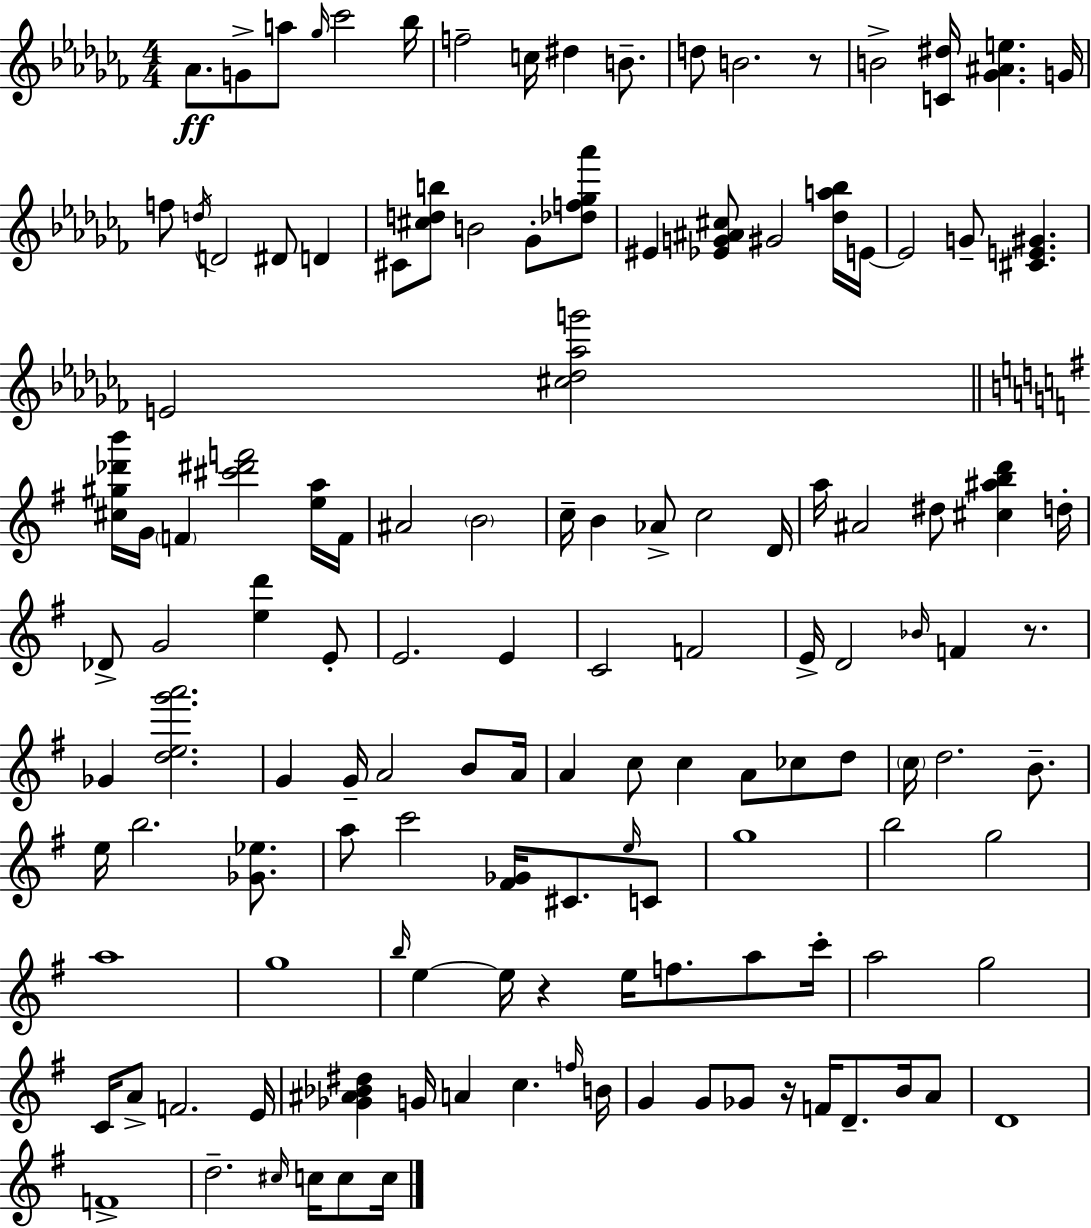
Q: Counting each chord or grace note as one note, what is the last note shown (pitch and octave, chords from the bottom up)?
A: C5